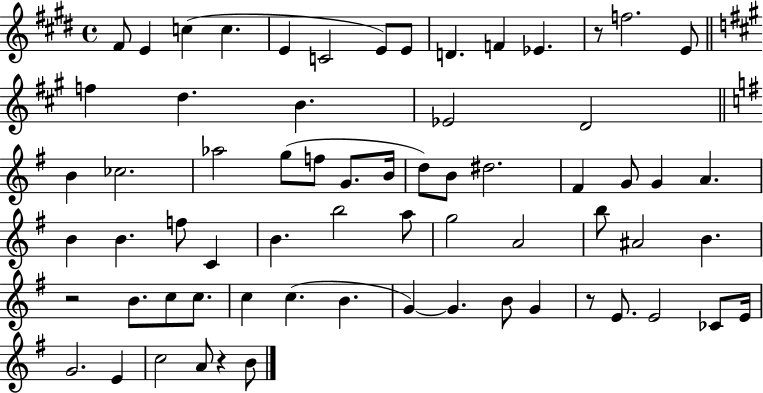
{
  \clef treble
  \time 4/4
  \defaultTimeSignature
  \key e \major
  fis'8 e'4 c''4( c''4. | e'4 c'2 e'8) e'8 | d'4. f'4 ees'4. | r8 f''2. e'8 | \break \bar "||" \break \key a \major f''4 d''4. b'4. | ees'2 d'2 | \bar "||" \break \key g \major b'4 ces''2. | aes''2 g''8( f''8 g'8. b'16 | d''8) b'8 dis''2. | fis'4 g'8 g'4 a'4. | \break b'4 b'4. f''8 c'4 | b'4. b''2 a''8 | g''2 a'2 | b''8 ais'2 b'4. | \break r2 b'8. c''8 c''8. | c''4 c''4.( b'4. | g'4~) g'4. b'8 g'4 | r8 e'8. e'2 ces'8 e'16 | \break g'2. e'4 | c''2 a'8 r4 b'8 | \bar "|."
}